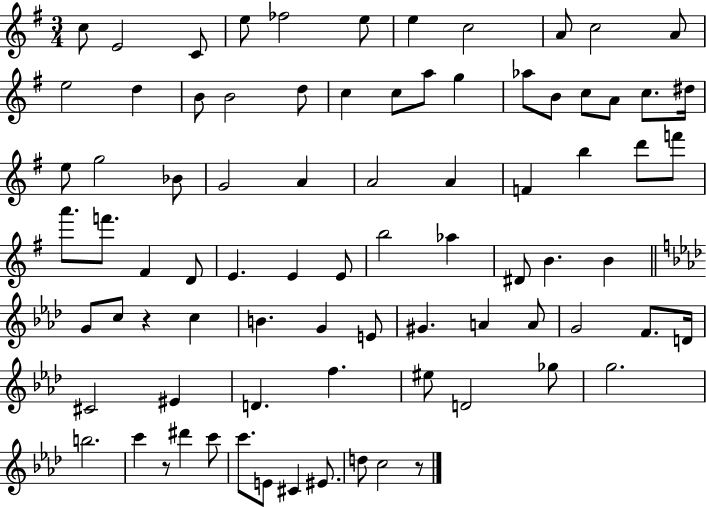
{
  \clef treble
  \numericTimeSignature
  \time 3/4
  \key g \major
  c''8 e'2 c'8 | e''8 fes''2 e''8 | e''4 c''2 | a'8 c''2 a'8 | \break e''2 d''4 | b'8 b'2 d''8 | c''4 c''8 a''8 g''4 | aes''8 b'8 c''8 a'8 c''8. dis''16 | \break e''8 g''2 bes'8 | g'2 a'4 | a'2 a'4 | f'4 b''4 d'''8 f'''8 | \break a'''8. f'''8. fis'4 d'8 | e'4. e'4 e'8 | b''2 aes''4 | dis'8 b'4. b'4 | \break \bar "||" \break \key aes \major g'8 c''8 r4 c''4 | b'4. g'4 e'8 | gis'4. a'4 a'8 | g'2 f'8. d'16 | \break cis'2 eis'4 | d'4. f''4. | eis''8 d'2 ges''8 | g''2. | \break b''2. | c'''4 r8 dis'''4 c'''8 | c'''8. e'8 cis'4 eis'8. | d''8 c''2 r8 | \break \bar "|."
}